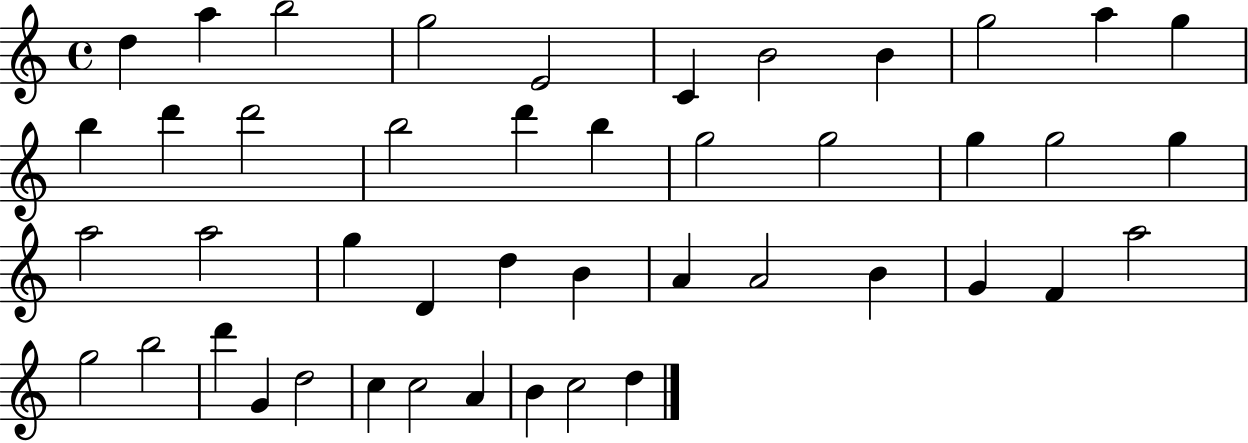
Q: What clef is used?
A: treble